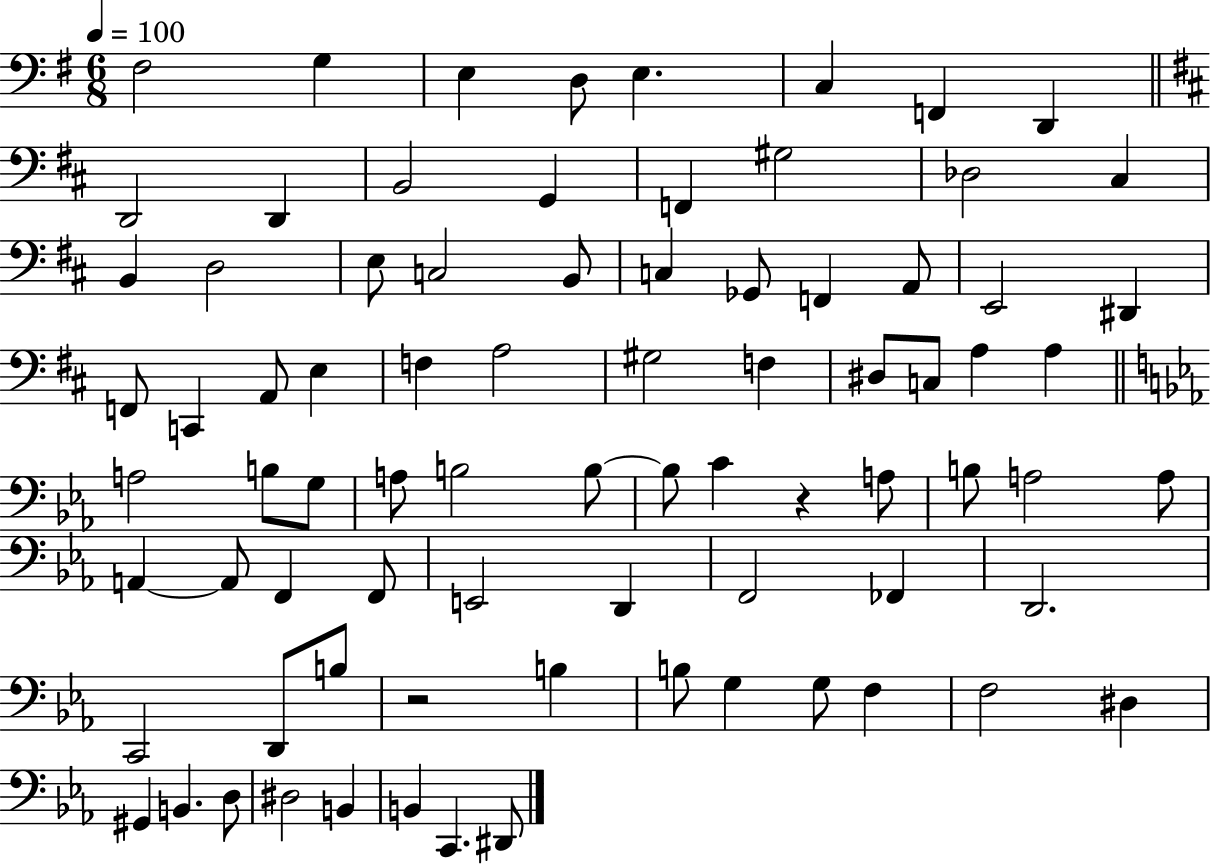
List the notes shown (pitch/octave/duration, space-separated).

F#3/h G3/q E3/q D3/e E3/q. C3/q F2/q D2/q D2/h D2/q B2/h G2/q F2/q G#3/h Db3/h C#3/q B2/q D3/h E3/e C3/h B2/e C3/q Gb2/e F2/q A2/e E2/h D#2/q F2/e C2/q A2/e E3/q F3/q A3/h G#3/h F3/q D#3/e C3/e A3/q A3/q A3/h B3/e G3/e A3/e B3/h B3/e B3/e C4/q R/q A3/e B3/e A3/h A3/e A2/q A2/e F2/q F2/e E2/h D2/q F2/h Fb2/q D2/h. C2/h D2/e B3/e R/h B3/q B3/e G3/q G3/e F3/q F3/h D#3/q G#2/q B2/q. D3/e D#3/h B2/q B2/q C2/q. D#2/e